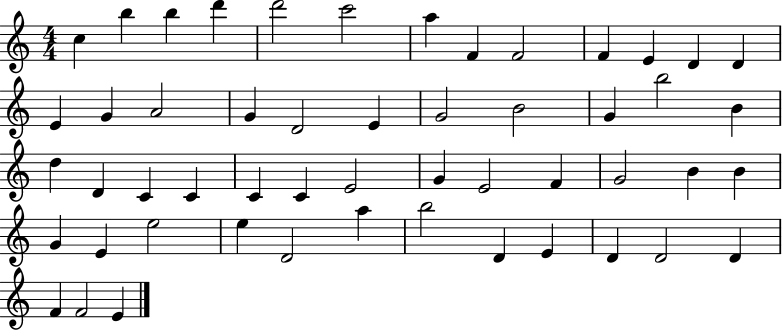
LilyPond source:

{
  \clef treble
  \numericTimeSignature
  \time 4/4
  \key c \major
  c''4 b''4 b''4 d'''4 | d'''2 c'''2 | a''4 f'4 f'2 | f'4 e'4 d'4 d'4 | \break e'4 g'4 a'2 | g'4 d'2 e'4 | g'2 b'2 | g'4 b''2 b'4 | \break d''4 d'4 c'4 c'4 | c'4 c'4 e'2 | g'4 e'2 f'4 | g'2 b'4 b'4 | \break g'4 e'4 e''2 | e''4 d'2 a''4 | b''2 d'4 e'4 | d'4 d'2 d'4 | \break f'4 f'2 e'4 | \bar "|."
}